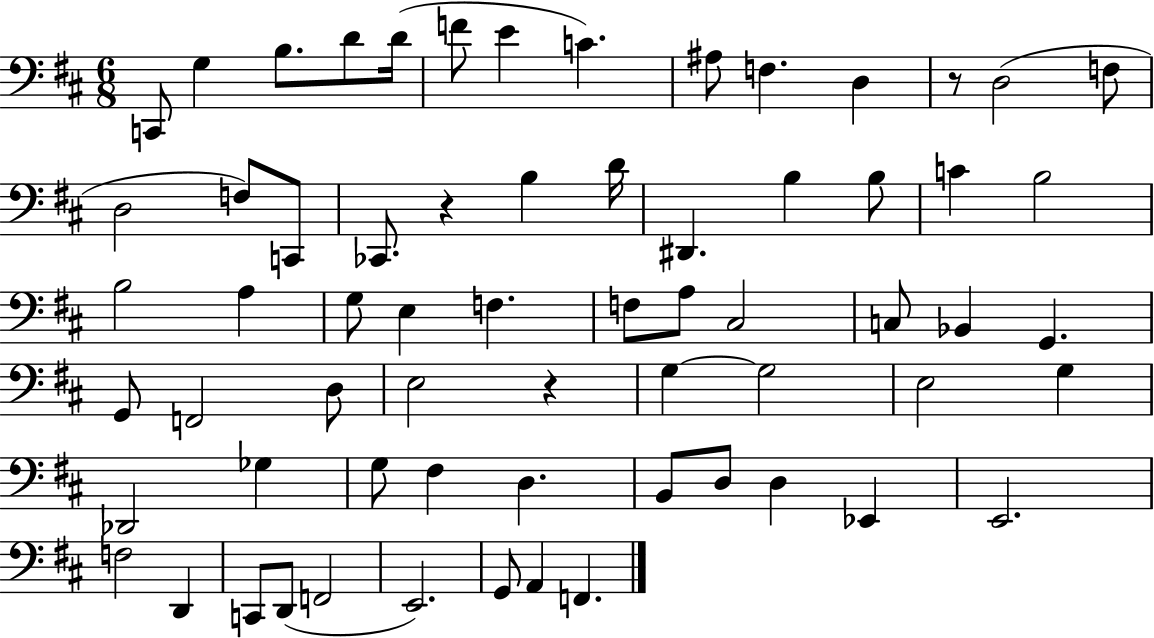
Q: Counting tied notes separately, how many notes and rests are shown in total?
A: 65